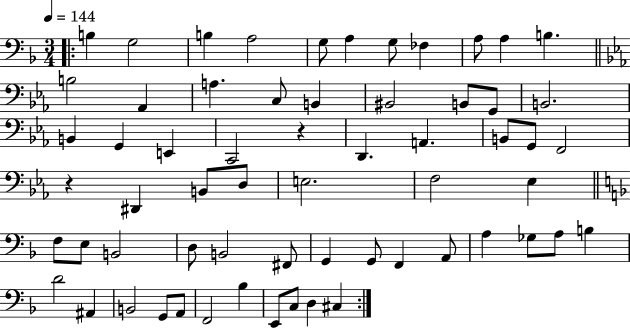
X:1
T:
M:3/4
L:1/8
Q:1/4=144
K:F clef=bass
|: =B,2 G,4 | =B,2 A,4 | G, A,2 G, _F,2 | A, A,2 =B,3 ||
K:Cm clef=bass
=B,4 A,,2 | =A,3 C, =B,,2 | ^B,,4 =B,, G,, | =B,,6 |
=B,,2 G,,2 =E,,2 | C,,4 z2 | D,,3 =A,,3 | =B,, G,, F,,4 |
z2 ^D,,2 =B,, =D, | =E,6 | F,4 E,2 ||
K:F clef=bass
F, E, =B,,4 | D, =B,,4 ^F,, | G,,2 G,, F,,2 A,, | A,2 _G, A, =B,2 |
D4 ^A,,2 | =B,,4 G,, A,, | F,,4 B,2 | E,, C, D,2 ^C,2 :|